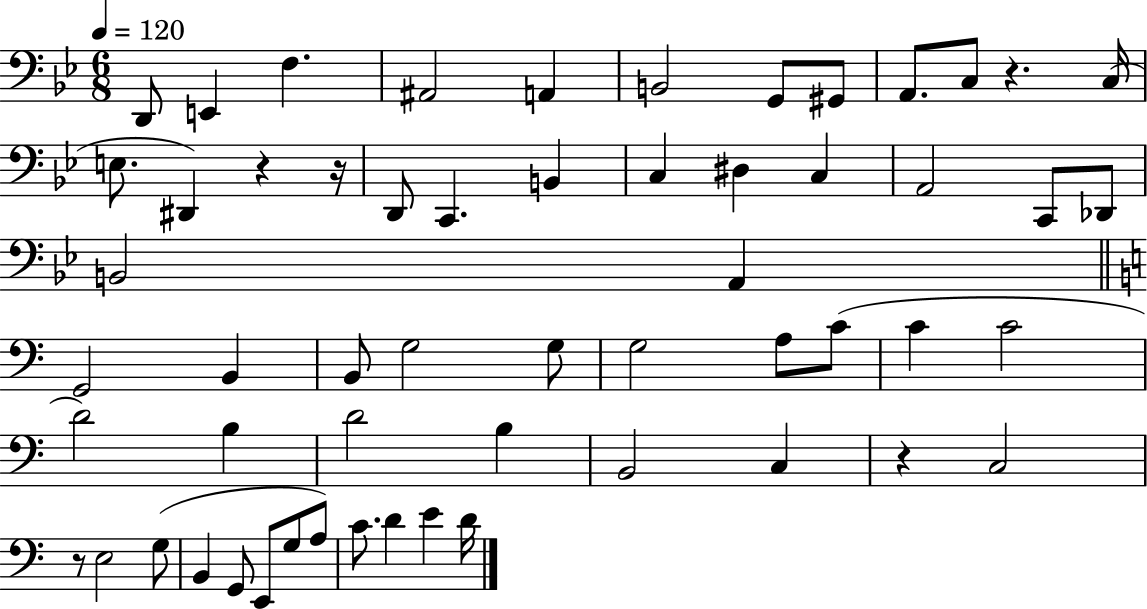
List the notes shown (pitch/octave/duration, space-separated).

D2/e E2/q F3/q. A#2/h A2/q B2/h G2/e G#2/e A2/e. C3/e R/q. C3/s E3/e. D#2/q R/q R/s D2/e C2/q. B2/q C3/q D#3/q C3/q A2/h C2/e Db2/e B2/h A2/q G2/h B2/q B2/e G3/h G3/e G3/h A3/e C4/e C4/q C4/h D4/h B3/q D4/h B3/q B2/h C3/q R/q C3/h R/e E3/h G3/e B2/q G2/e E2/e G3/e A3/e C4/e. D4/q E4/q D4/s